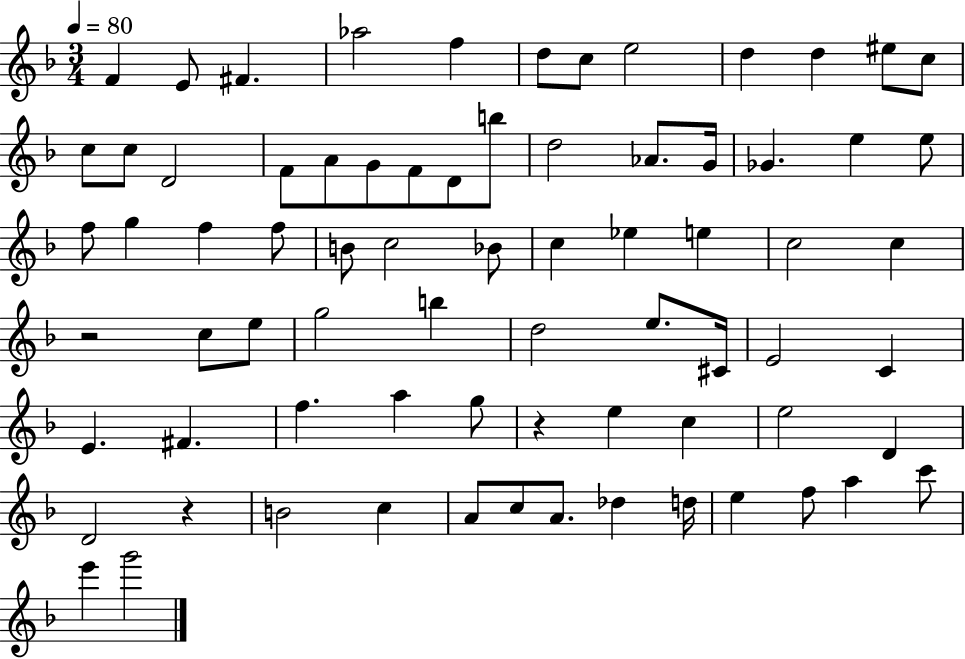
F4/q E4/e F#4/q. Ab5/h F5/q D5/e C5/e E5/h D5/q D5/q E#5/e C5/e C5/e C5/e D4/h F4/e A4/e G4/e F4/e D4/e B5/e D5/h Ab4/e. G4/s Gb4/q. E5/q E5/e F5/e G5/q F5/q F5/e B4/e C5/h Bb4/e C5/q Eb5/q E5/q C5/h C5/q R/h C5/e E5/e G5/h B5/q D5/h E5/e. C#4/s E4/h C4/q E4/q. F#4/q. F5/q. A5/q G5/e R/q E5/q C5/q E5/h D4/q D4/h R/q B4/h C5/q A4/e C5/e A4/e. Db5/q D5/s E5/q F5/e A5/q C6/e E6/q G6/h